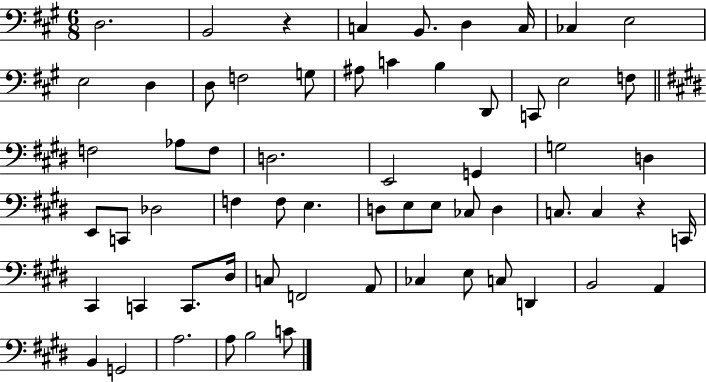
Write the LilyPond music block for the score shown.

{
  \clef bass
  \numericTimeSignature
  \time 6/8
  \key a \major
  d2. | b,2 r4 | c4 b,8. d4 c16 | ces4 e2 | \break e2 d4 | d8 f2 g8 | ais8 c'4 b4 d,8 | c,8 e2 f8 | \break \bar "||" \break \key e \major f2 aes8 f8 | d2. | e,2 g,4 | g2 d4 | \break e,8 c,8 des2 | f4 f8 e4. | d8 e8 e8 ces8 d4 | c8. c4 r4 c,16 | \break cis,4 c,4 c,8. dis16 | c8 f,2 a,8 | ces4 e8 c8 d,4 | b,2 a,4 | \break b,4 g,2 | a2. | a8 b2 c'8 | \bar "|."
}